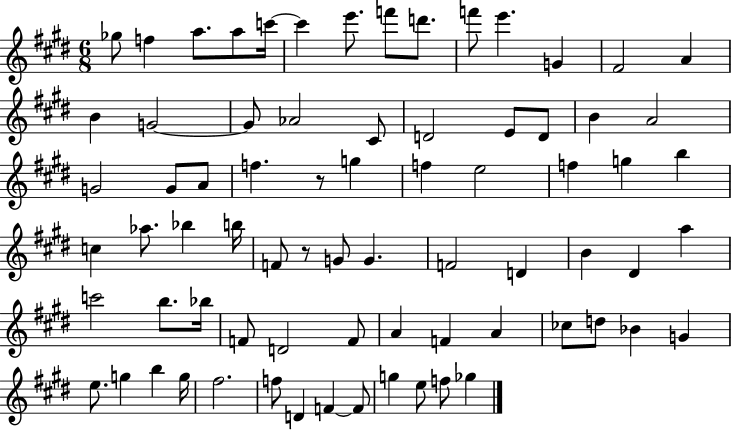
{
  \clef treble
  \numericTimeSignature
  \time 6/8
  \key e \major
  ges''8 f''4 a''8. a''8 c'''16~ | c'''4 e'''8. f'''8 d'''8. | f'''8 e'''4. g'4 | fis'2 a'4 | \break b'4 g'2~ | g'8 aes'2 cis'8 | d'2 e'8 d'8 | b'4 a'2 | \break g'2 g'8 a'8 | f''4. r8 g''4 | f''4 e''2 | f''4 g''4 b''4 | \break c''4 aes''8. bes''4 b''16 | f'8 r8 g'8 g'4. | f'2 d'4 | b'4 dis'4 a''4 | \break c'''2 b''8. bes''16 | f'8 d'2 f'8 | a'4 f'4 a'4 | ces''8 d''8 bes'4 g'4 | \break e''8. g''4 b''4 g''16 | fis''2. | f''8 d'4 f'4~ f'8 | g''4 e''8 f''8 ges''4 | \break \bar "|."
}